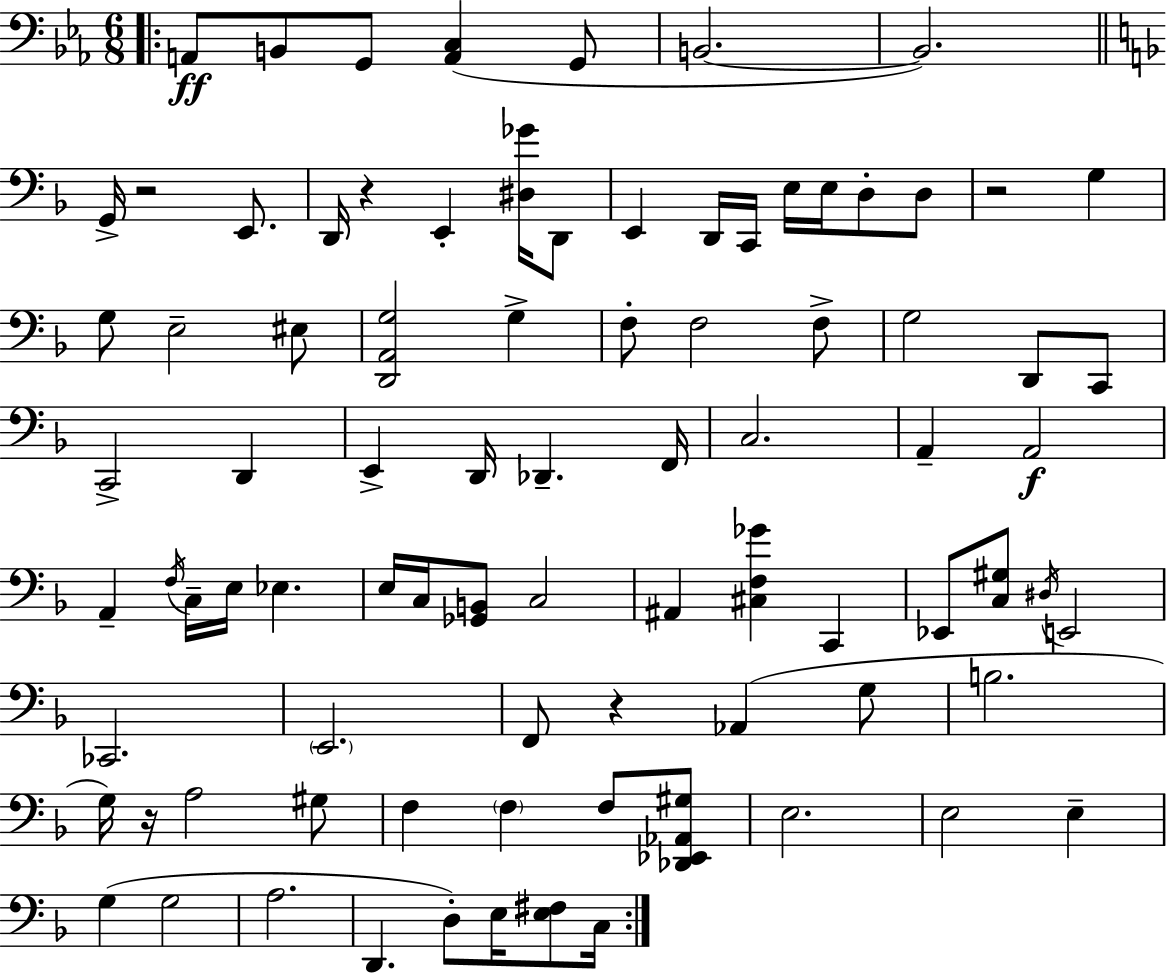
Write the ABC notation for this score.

X:1
T:
M:6/8
L:1/8
K:Eb clef=bass
|: !ff!=A,, =B,, G,, ([=A,,C,]2 G,, | =B,,6- | =B,,6) ||
K:Dm clef=bass
!accent!G,,/2 z4 E,,3/2 | D,,/2 z2 .E,,2 [^D,_G]/2 =D,, | E,,2 D,,/2 C,,/2 E,/2 E,/2 .D, D, | z4 G,2 |
G, !tenuto!E,4 ^E, | [D,,A,,G,]4 !accent!G,2 | .F, F,4 !accent!F, | G,4 D,, C,, |
!accent!C,,4 D,,2 | !accent!E,,2 D,,/2 !tenuto!_D,,3 F,,/2 | C,6 | !tenuto!A,,2 !f!A,,4 |
!tenuto!A,,2 {/F,/2} !tenuto!C,/2 E,/2 _E,3 | E,/2 C,/2 [_G,,=B,,] C,4 | ^A,,2 [^C,F,_G]2 =C,,2 | _E,, [C,^G,] {/^D,/2} =E,,4 |
_C,,6 | E,,6 | F,, z2 (_A,,2 G, | =B,6 |
G,/2) z/2 A,4 ^G, | F,2 F,2 F, [_D,,_E,,_A,,^G,] | E,6 | E,4 !tenuto!E,2 |
(G,2 G,4 | A,6 | D,,3 .D,) E,/2 [E,^F,] C,/2 :|